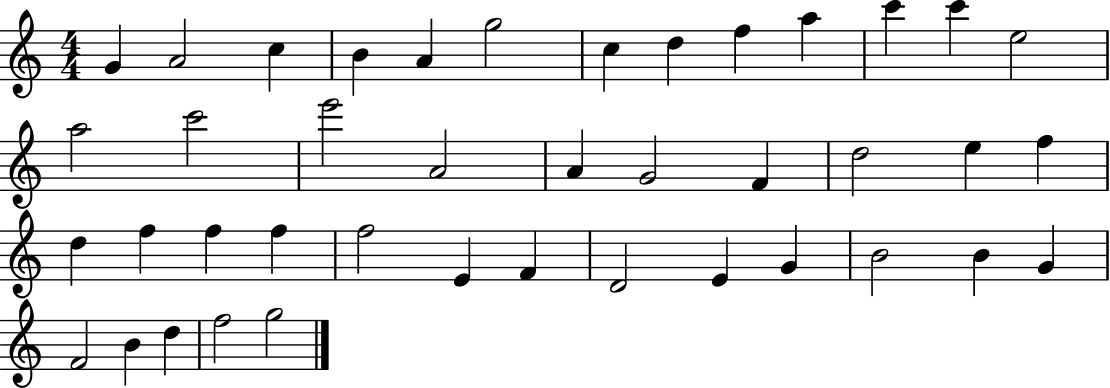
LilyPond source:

{
  \clef treble
  \numericTimeSignature
  \time 4/4
  \key c \major
  g'4 a'2 c''4 | b'4 a'4 g''2 | c''4 d''4 f''4 a''4 | c'''4 c'''4 e''2 | \break a''2 c'''2 | e'''2 a'2 | a'4 g'2 f'4 | d''2 e''4 f''4 | \break d''4 f''4 f''4 f''4 | f''2 e'4 f'4 | d'2 e'4 g'4 | b'2 b'4 g'4 | \break f'2 b'4 d''4 | f''2 g''2 | \bar "|."
}